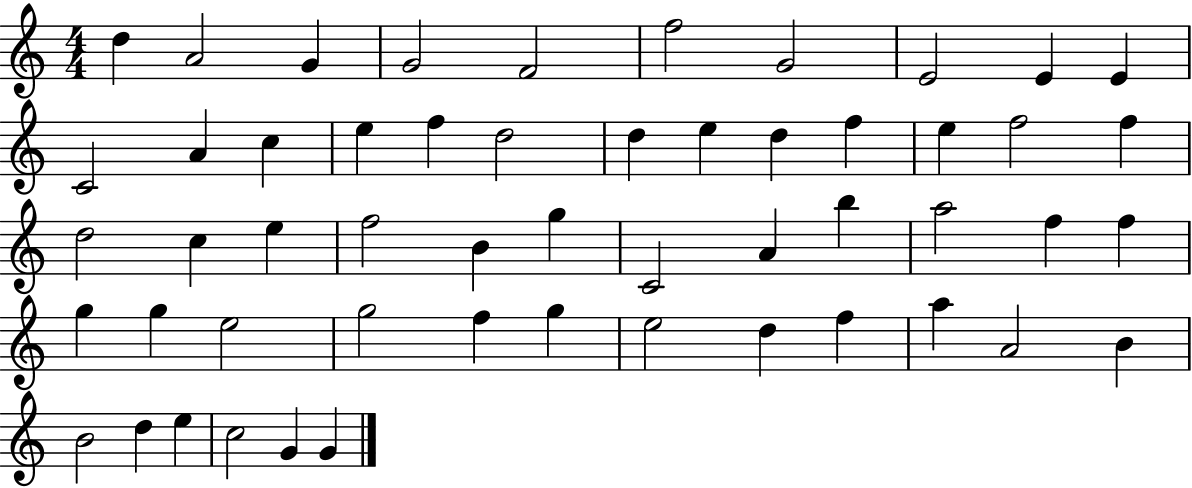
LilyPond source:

{
  \clef treble
  \numericTimeSignature
  \time 4/4
  \key c \major
  d''4 a'2 g'4 | g'2 f'2 | f''2 g'2 | e'2 e'4 e'4 | \break c'2 a'4 c''4 | e''4 f''4 d''2 | d''4 e''4 d''4 f''4 | e''4 f''2 f''4 | \break d''2 c''4 e''4 | f''2 b'4 g''4 | c'2 a'4 b''4 | a''2 f''4 f''4 | \break g''4 g''4 e''2 | g''2 f''4 g''4 | e''2 d''4 f''4 | a''4 a'2 b'4 | \break b'2 d''4 e''4 | c''2 g'4 g'4 | \bar "|."
}